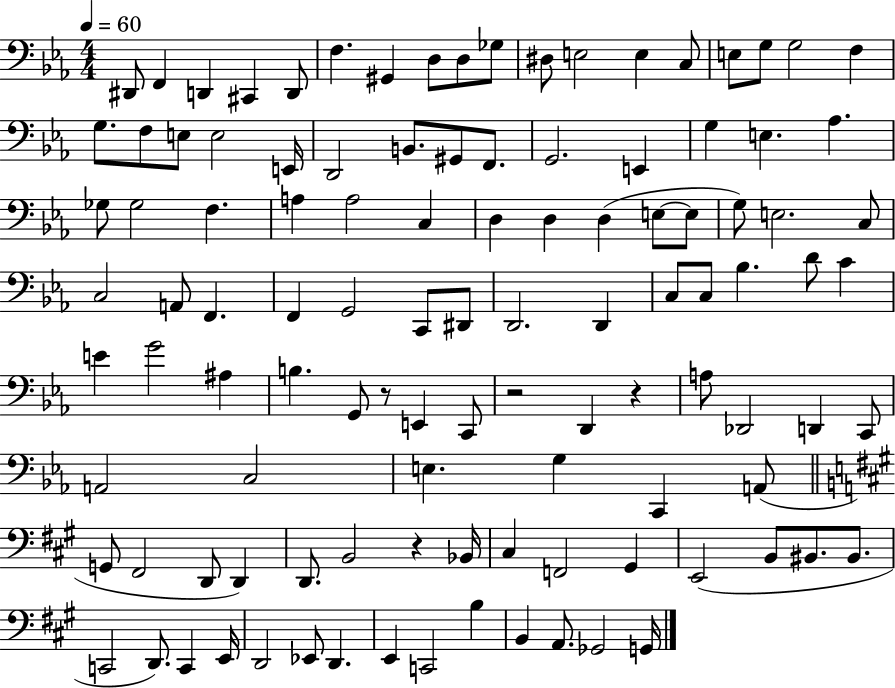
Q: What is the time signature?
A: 4/4